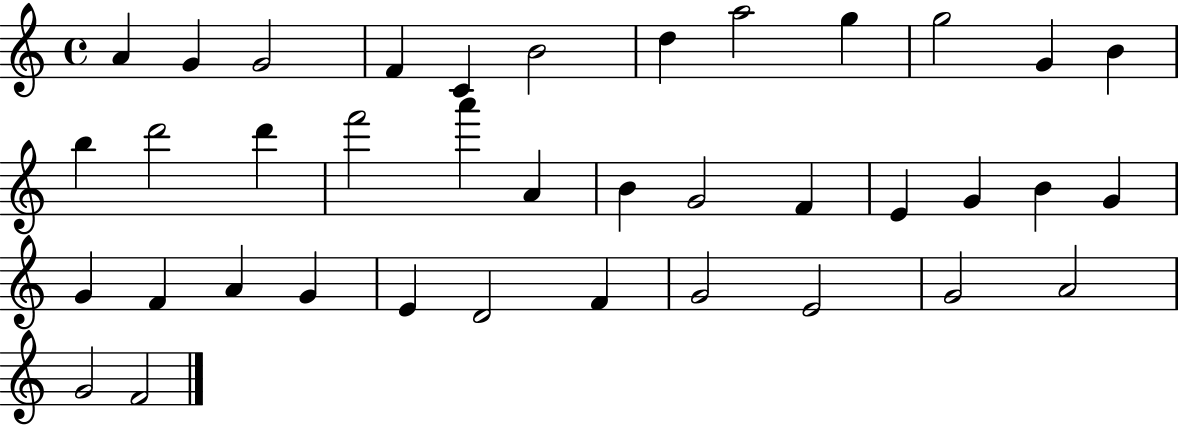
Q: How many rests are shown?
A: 0